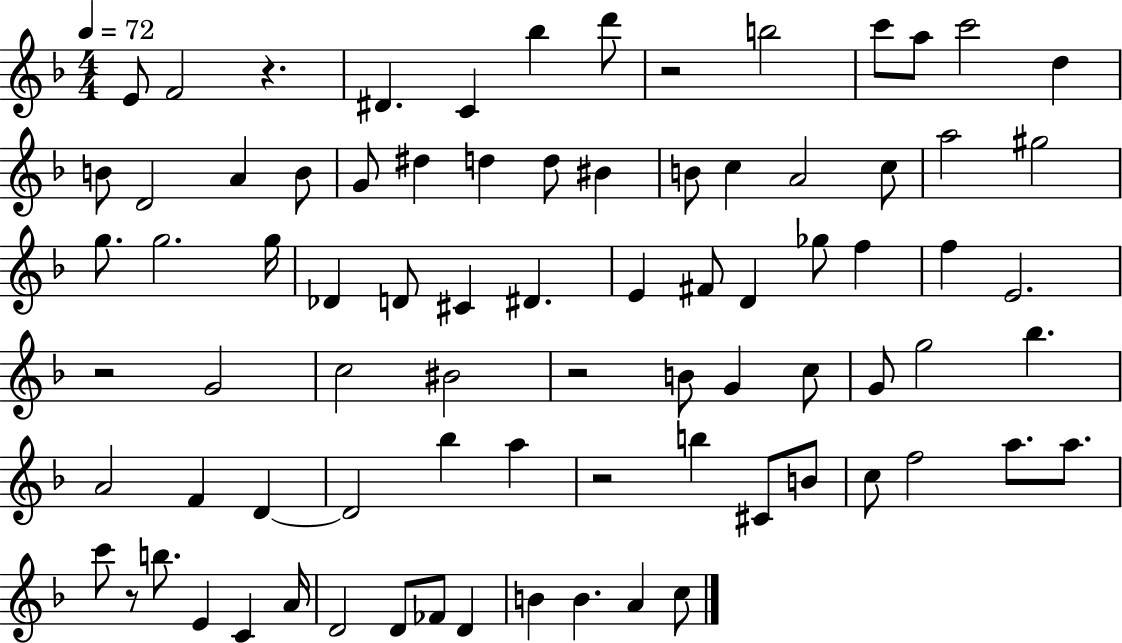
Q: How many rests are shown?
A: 6